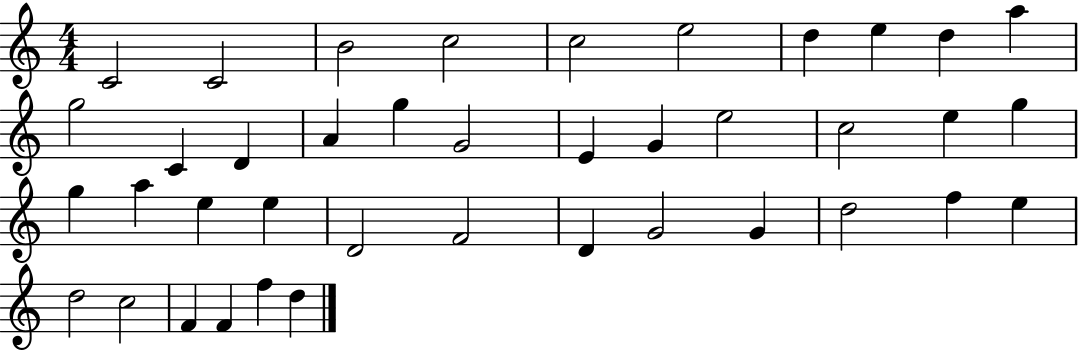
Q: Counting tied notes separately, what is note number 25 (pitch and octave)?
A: E5